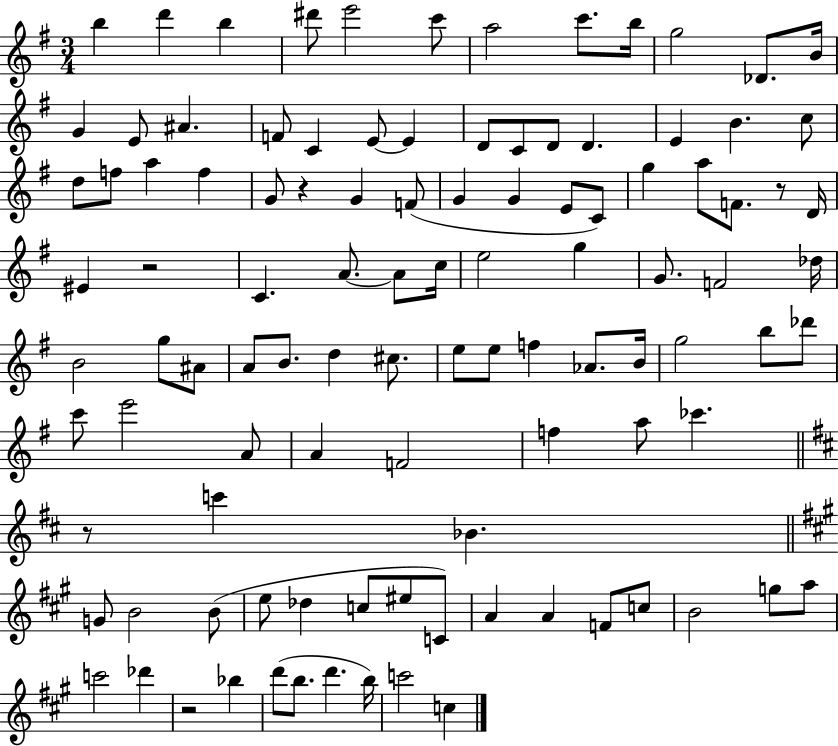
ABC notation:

X:1
T:
M:3/4
L:1/8
K:G
b2 d'2 b2 | ^d' e'4 c' | a4 c'3/2 b/2 | g4 _D3/2 B/2 |
G2 E ^A3 | =F C2 E- E2 | D C D D3 | E2 B3 c |
d =f a2 =f2 | G z2 G2 (=F | G2 G2 E C) | g2 a =F3/2 z D/2 |
^E2 z4 | C3 A3/2- A c/2 | e4 g2 | G3/2 =F4 _d/2 |
B4 g ^A | A B3/2 d2 ^c3/2 | e e =f2 _A3/2 B/2 | g4 b _d' |
c' e'4 A | A2 =F4 | =f2 a _c'3 ||
K:D
z =c'2 _B3 ||
K:A
=G B4 (B | e _d2 =c ^e =C) | A2 A2 =F =c | B4 =g a |
=c'4 _d'2 | z4 _b2 | (d' b3/2 d'3 b/2) | =c'4 =c2 |]